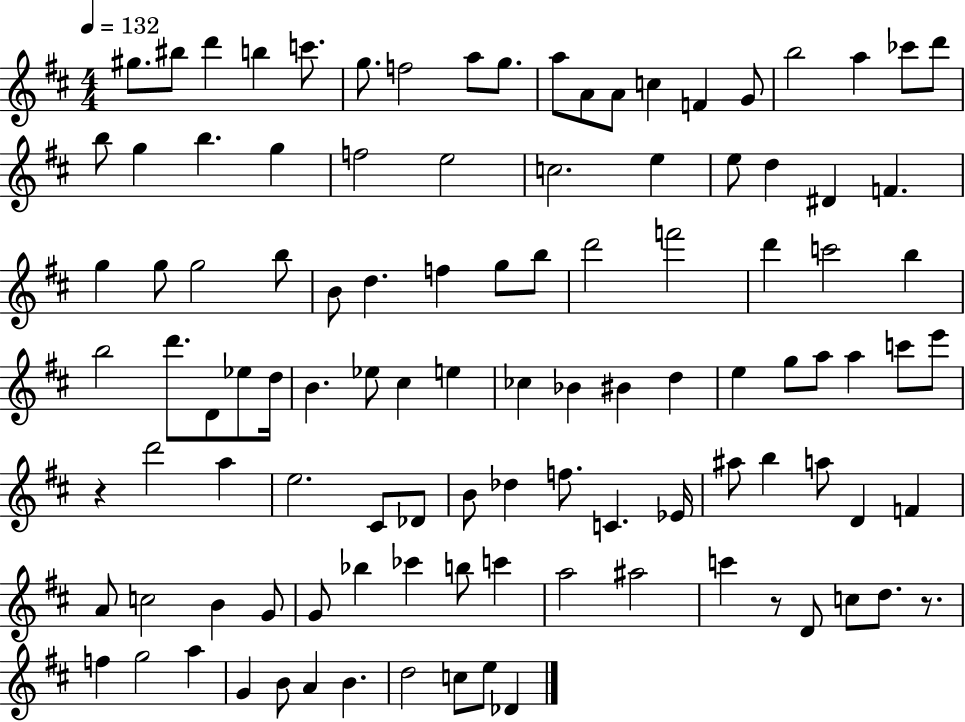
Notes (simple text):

G#5/e. B#5/e D6/q B5/q C6/e. G5/e. F5/h A5/e G5/e. A5/e A4/e A4/e C5/q F4/q G4/e B5/h A5/q Cb6/e D6/e B5/e G5/q B5/q. G5/q F5/h E5/h C5/h. E5/q E5/e D5/q D#4/q F4/q. G5/q G5/e G5/h B5/e B4/e D5/q. F5/q G5/e B5/e D6/h F6/h D6/q C6/h B5/q B5/h D6/e. D4/e Eb5/e D5/s B4/q. Eb5/e C#5/q E5/q Cb5/q Bb4/q B#4/q D5/q E5/q G5/e A5/e A5/q C6/e E6/e R/q D6/h A5/q E5/h. C#4/e Db4/e B4/e Db5/q F5/e. C4/q. Eb4/s A#5/e B5/q A5/e D4/q F4/q A4/e C5/h B4/q G4/e G4/e Bb5/q Cb6/q B5/e C6/q A5/h A#5/h C6/q R/e D4/e C5/e D5/e. R/e. F5/q G5/h A5/q G4/q B4/e A4/q B4/q. D5/h C5/e E5/e Db4/q